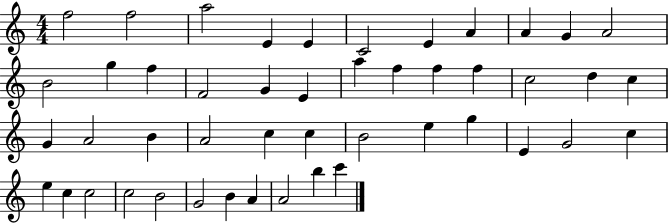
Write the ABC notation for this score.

X:1
T:
M:4/4
L:1/8
K:C
f4 f4 | a4 E2 E2 | C4 E2 A2 | A2 G2 A4 |
B4 g2 f2 | F4 G2 E2 | a2 f2 f2 f2 | c4 d2 c2 |
G2 A4 B2 | A4 c2 c2 | B4 e2 g2 | E2 G4 c2 |
e2 c2 c4 | c4 B4 | G4 B2 A2 | A4 b2 c'2 |]